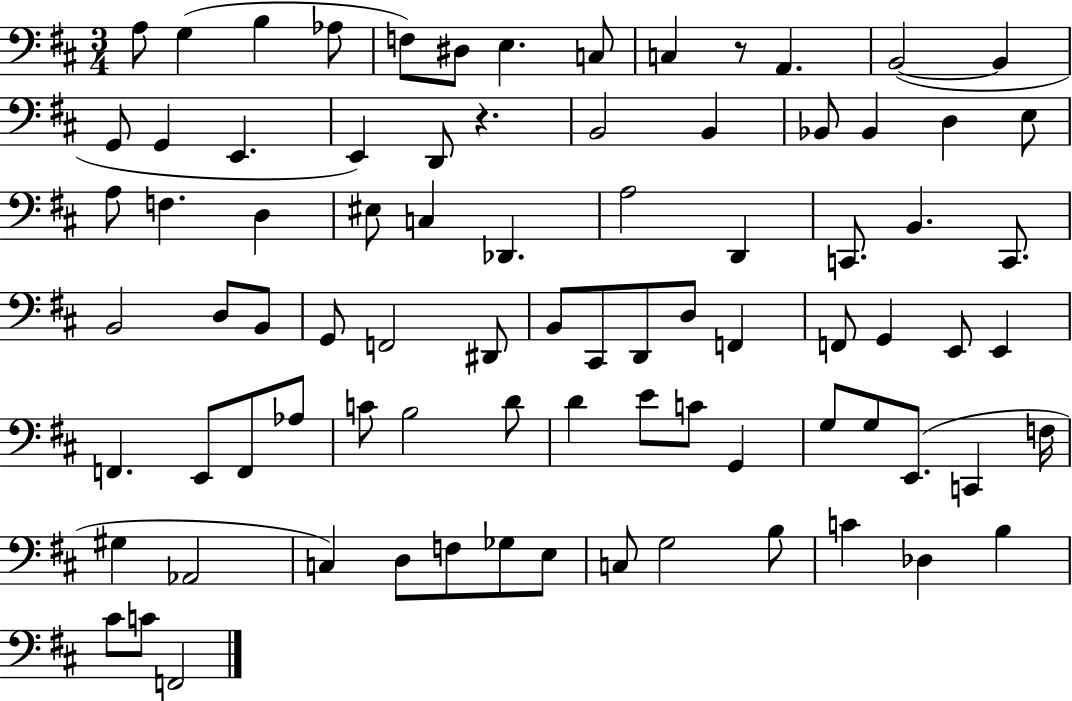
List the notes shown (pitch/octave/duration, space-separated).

A3/e G3/q B3/q Ab3/e F3/e D#3/e E3/q. C3/e C3/q R/e A2/q. B2/h B2/q G2/e G2/q E2/q. E2/q D2/e R/q. B2/h B2/q Bb2/e Bb2/q D3/q E3/e A3/e F3/q. D3/q E#3/e C3/q Db2/q. A3/h D2/q C2/e. B2/q. C2/e. B2/h D3/e B2/e G2/e F2/h D#2/e B2/e C#2/e D2/e D3/e F2/q F2/e G2/q E2/e E2/q F2/q. E2/e F2/e Ab3/e C4/e B3/h D4/e D4/q E4/e C4/e G2/q G3/e G3/e E2/e. C2/q F3/s G#3/q Ab2/h C3/q D3/e F3/e Gb3/e E3/e C3/e G3/h B3/e C4/q Db3/q B3/q C#4/e C4/e F2/h